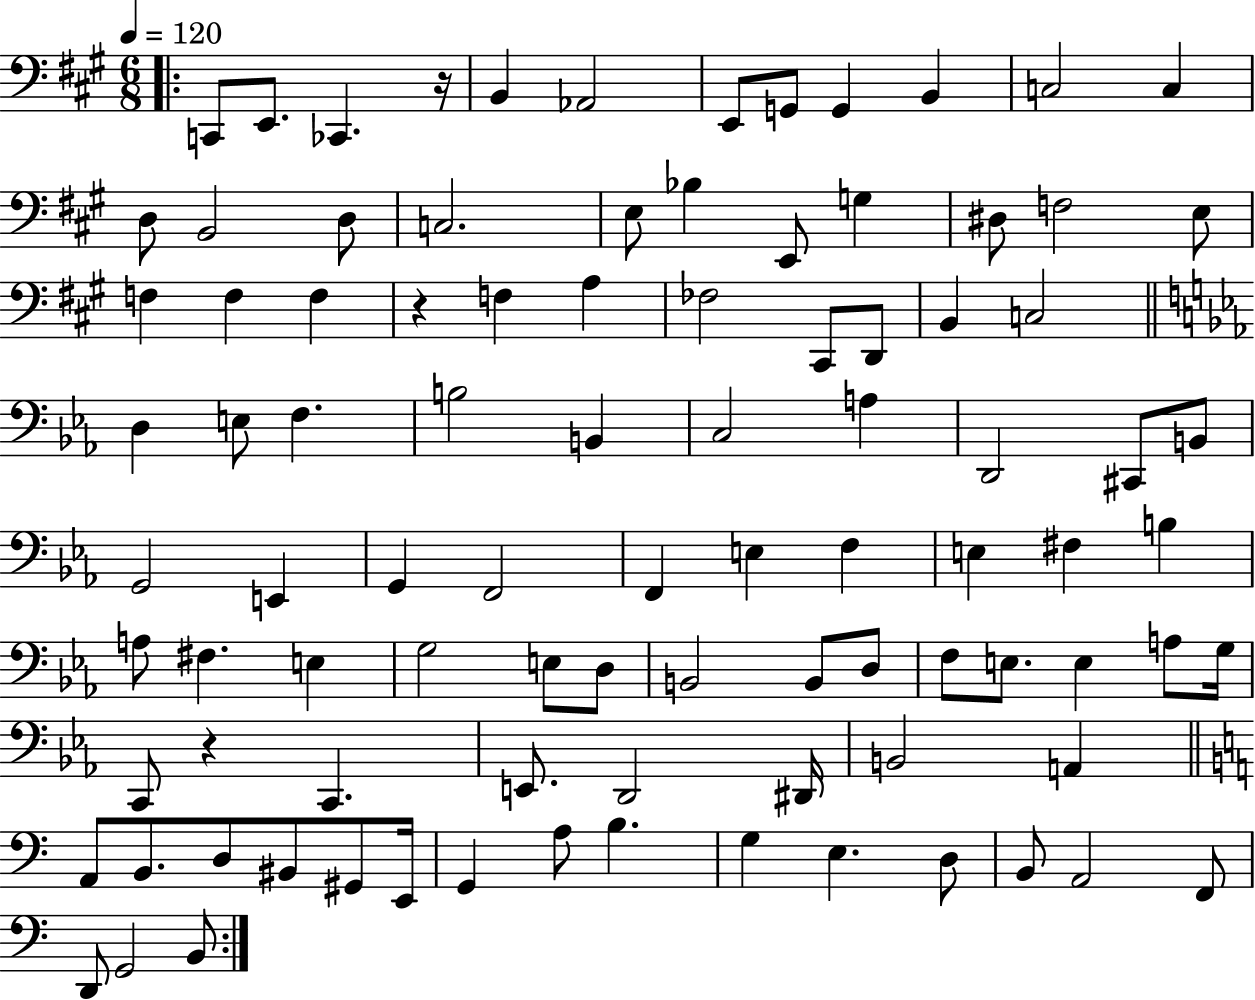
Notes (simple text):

C2/e E2/e. Cb2/q. R/s B2/q Ab2/h E2/e G2/e G2/q B2/q C3/h C3/q D3/e B2/h D3/e C3/h. E3/e Bb3/q E2/e G3/q D#3/e F3/h E3/e F3/q F3/q F3/q R/q F3/q A3/q Fb3/h C#2/e D2/e B2/q C3/h D3/q E3/e F3/q. B3/h B2/q C3/h A3/q D2/h C#2/e B2/e G2/h E2/q G2/q F2/h F2/q E3/q F3/q E3/q F#3/q B3/q A3/e F#3/q. E3/q G3/h E3/e D3/e B2/h B2/e D3/e F3/e E3/e. E3/q A3/e G3/s C2/e R/q C2/q. E2/e. D2/h D#2/s B2/h A2/q A2/e B2/e. D3/e B#2/e G#2/e E2/s G2/q A3/e B3/q. G3/q E3/q. D3/e B2/e A2/h F2/e D2/e G2/h B2/e